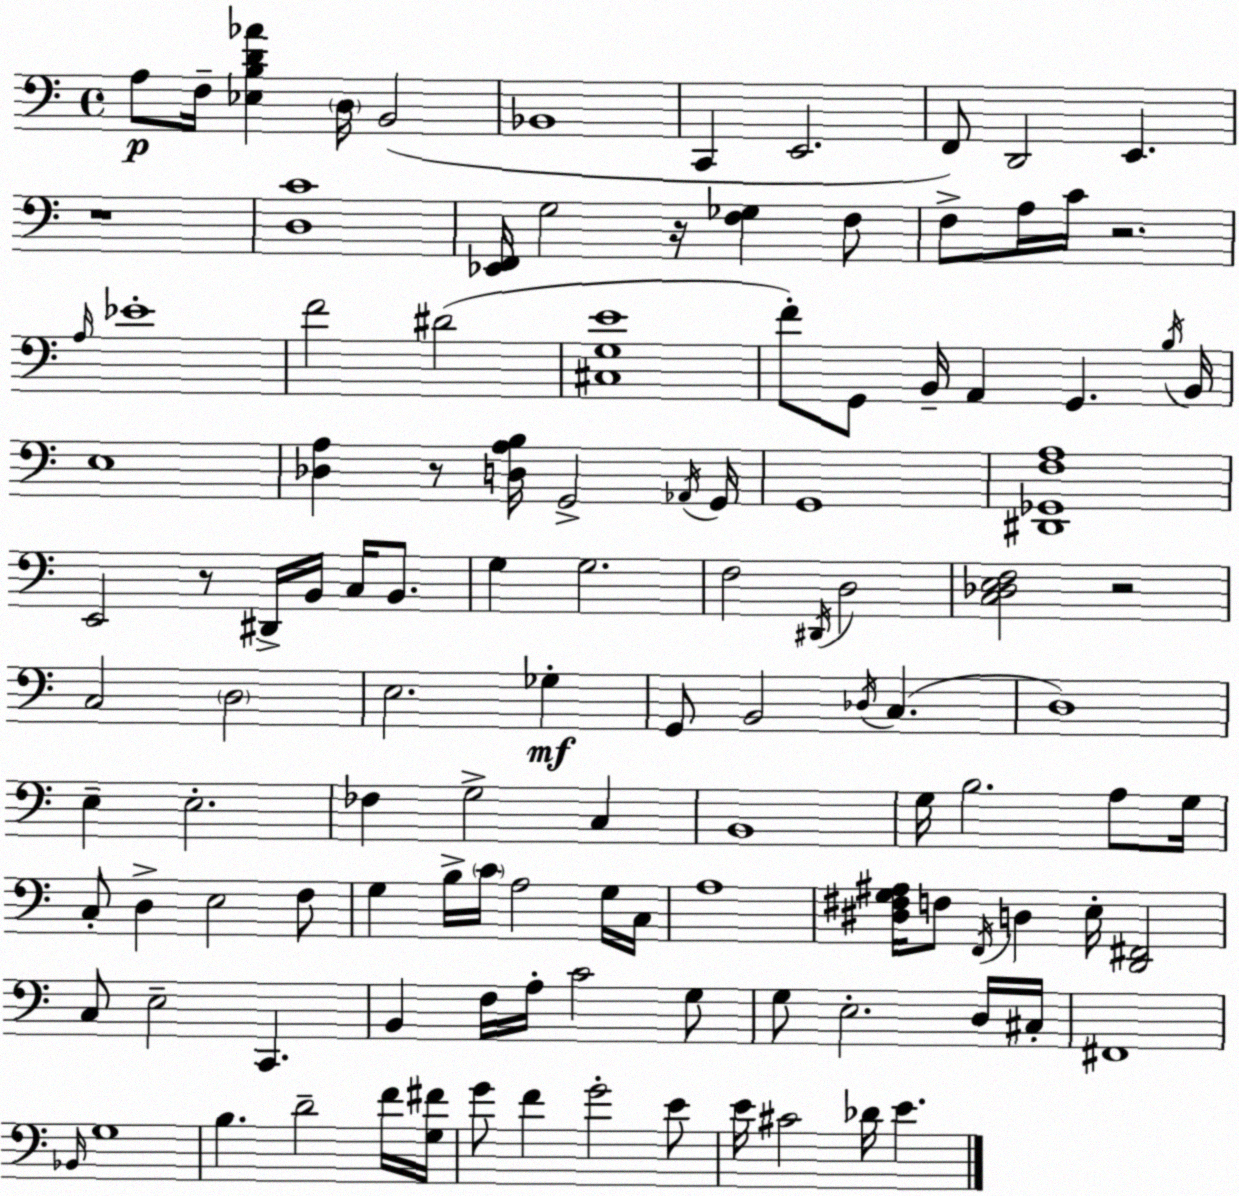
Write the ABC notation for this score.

X:1
T:
M:C
L:1/8
K:Am clef=bass
!p!A, !tenuto!F,/2 [_E,B,D_A]2 D,/2 (B,,4 | _B,,8 | C,,2 E,,6 | F,,) D,,4 E,,3 |
z8 | [D,C]8 | [_E,,F,,]/2 G,4 z/2 [F,_G,]2 F, | !accent!F, A,/2 C/2 z6 |
{A,/2} ._E8 | F4 (^D4 | [^C,G,E]8 | .F) G,, !tenuto!B,,/2 A,,2 G,,3 {/B,/2} B,,/2 |
E,8 | [_D,A,]2 z [=D,A,B,]/2 !accent!G,,4 {/_A,,/2} G,,/2 | G,,8 | [^D,,_G,,F,A,]8 |
E,,4 z !accent!^D,,/2 B,,/2 C,/2 B,,3/2 | G,2 G,6 | F,4 {/^D,,/2} =D,4 | [C,_D,E,F,]4 z4 |
C,4 D,4 | E,6 !mf!._G,2 | G,, B,,4 {/_D,/2} (C,3 | D,8) |
!tenuto!E,2 .E,6 | _F,2 !accent!G,4 C,2 | B,,8 | G,/2 B,6 A, G,/2 |
.C, !accent!D,2 E,4 F, | G,2 !accent!B,/2 C/2 A,4 G,/2 C,/2 | A,8 | [^D,^F,G,^A,]/2 =F, {/=F,,/2} =D,2 .E,/2 [=D,,^F,,]4 |
C, !tenuto!E,4 C,,3 | B,,2 F,/2 .A,/2 C4 G, | G, .E,6 D,/2 .^C,/2 | ^F,,8 |
{_B,,/2} G,8 | B,3 !tenuto!D4 F/2 [G,^F]/2 | G F2 .G4 E | E/2 ^C4 _D/2 E3 |]